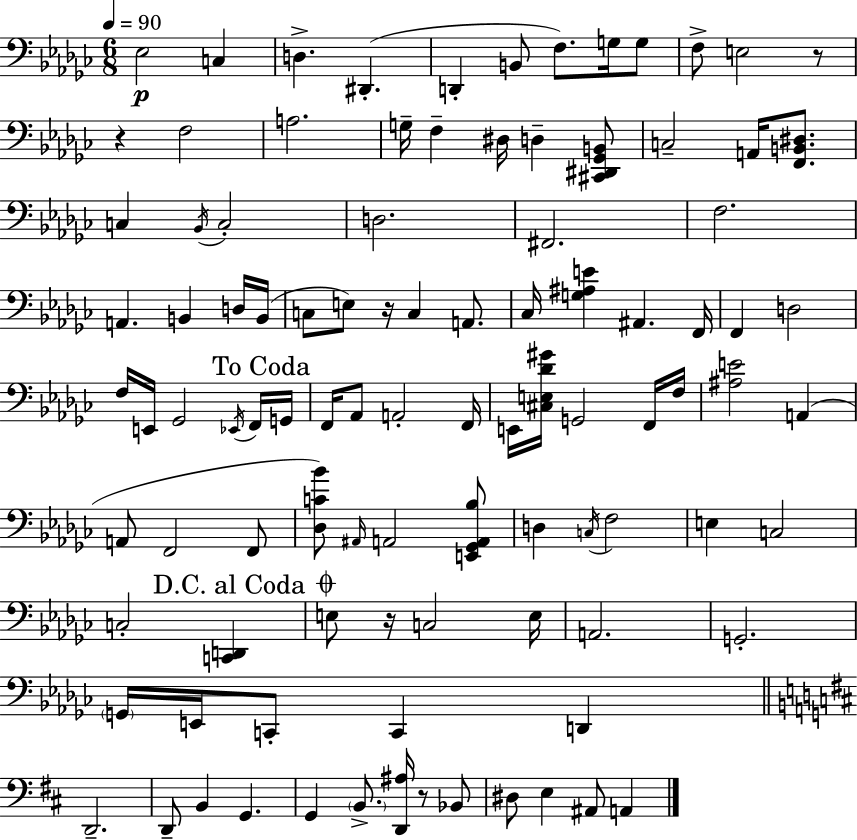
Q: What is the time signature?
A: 6/8